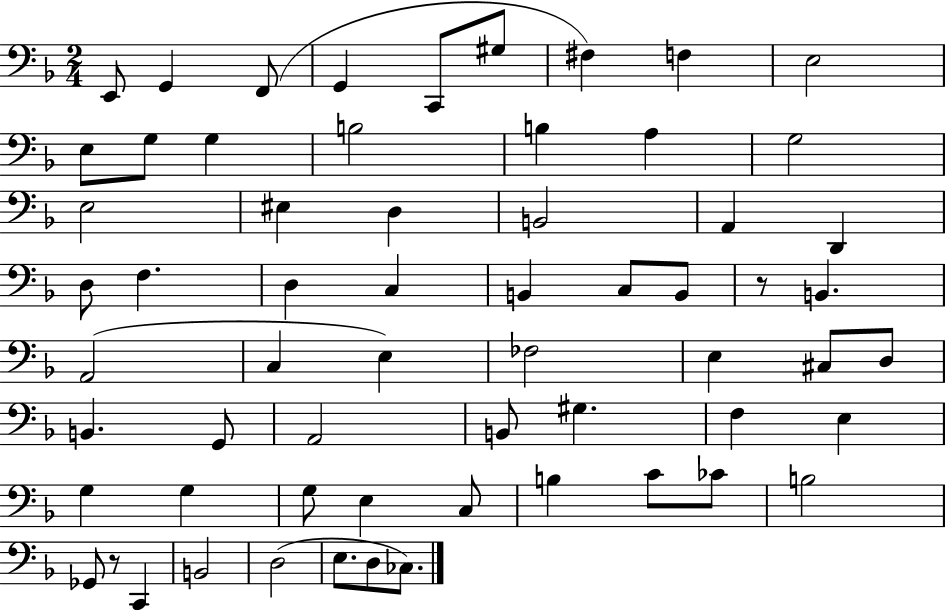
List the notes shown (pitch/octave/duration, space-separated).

E2/e G2/q F2/e G2/q C2/e G#3/e F#3/q F3/q E3/h E3/e G3/e G3/q B3/h B3/q A3/q G3/h E3/h E#3/q D3/q B2/h A2/q D2/q D3/e F3/q. D3/q C3/q B2/q C3/e B2/e R/e B2/q. A2/h C3/q E3/q Fb3/h E3/q C#3/e D3/e B2/q. G2/e A2/h B2/e G#3/q. F3/q E3/q G3/q G3/q G3/e E3/q C3/e B3/q C4/e Cb4/e B3/h Gb2/e R/e C2/q B2/h D3/h E3/e. D3/e Cb3/e.